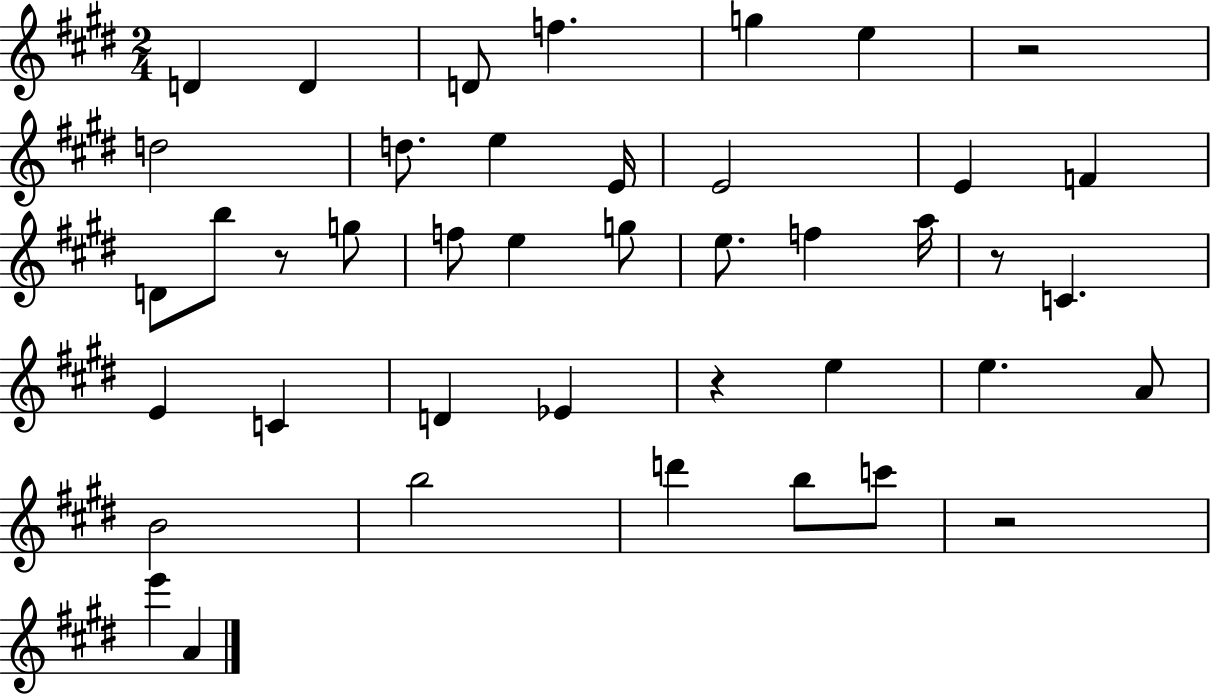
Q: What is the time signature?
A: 2/4